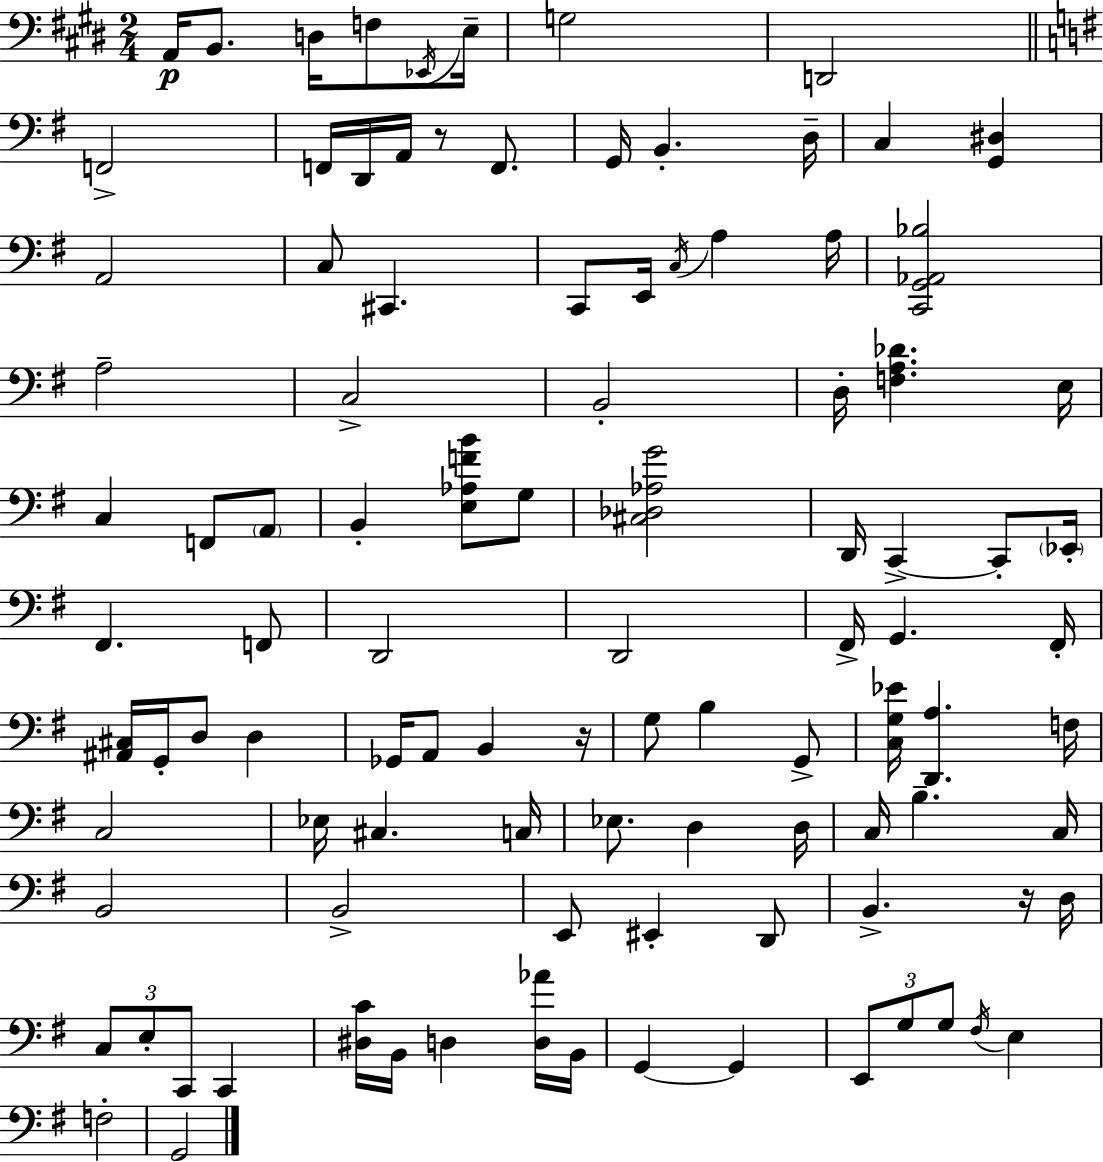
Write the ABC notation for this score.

X:1
T:
M:2/4
L:1/8
K:E clef=bass
!p!A,,/2 B,,3/2 =D,/2 =F, {/_E,,/2} !tenuto!=E,/2 | =G,4 | =D,,4 ||
K:Em clef=bass
!accent!=F,,4 | =F,,/2 D,,/2 A,,/2 z =F,,3/2 | G,,/2 .B,,3 !tenuto!D,/2 | C,2 [G,,^D,]2 |
A,,4 | C, ^C,,3 | C,, E,,/2 {/C,/2} A,2 A,/2 | [C,,G,,_A,,_B,]4 |
!tenuto!A,4 | !accent!C,4 | .B,,4 | .D,/2 [=F,A,_D]3 E,/2 |
C,2 =F,, A,, | .B,,2 [E,_A,=FB] G, | [^C,_D,_A,G]4 | D,,/2 !accent!C,,2- .C,, ._E,,/2 |
F,,3 =F,, | D,,4 | D,,4 | !accent!F,,/2 G,,3 .F,,/2 |
[^A,,^C,]/2 .G,,/2 D, D,2 | _G,,/2 A,, B,,2 z/2 | G, B,2 !accent!G,, | [C,G,_E]/2 [D,,A,]3 =F,/2 |
C,4 | _E,/2 ^C,3 =C,/2 | _E,3/2 D,2 D,/2 | C,/2 !tenuto!B,3 C,/2 |
B,,4 | !accent!B,,4 | E,, .^E,,2 D,, | !accent!B,,3 z/2 D,/2 |
(3C, .E, C,, C,,2 | [^D,C]/2 B,,/2 =D,2 [=D,_A]/2 B,,/2 | G,,2- G,,2 | (3E,, G, G, {/F,/2} E,2 |
.=F,4 | G,,4 |]